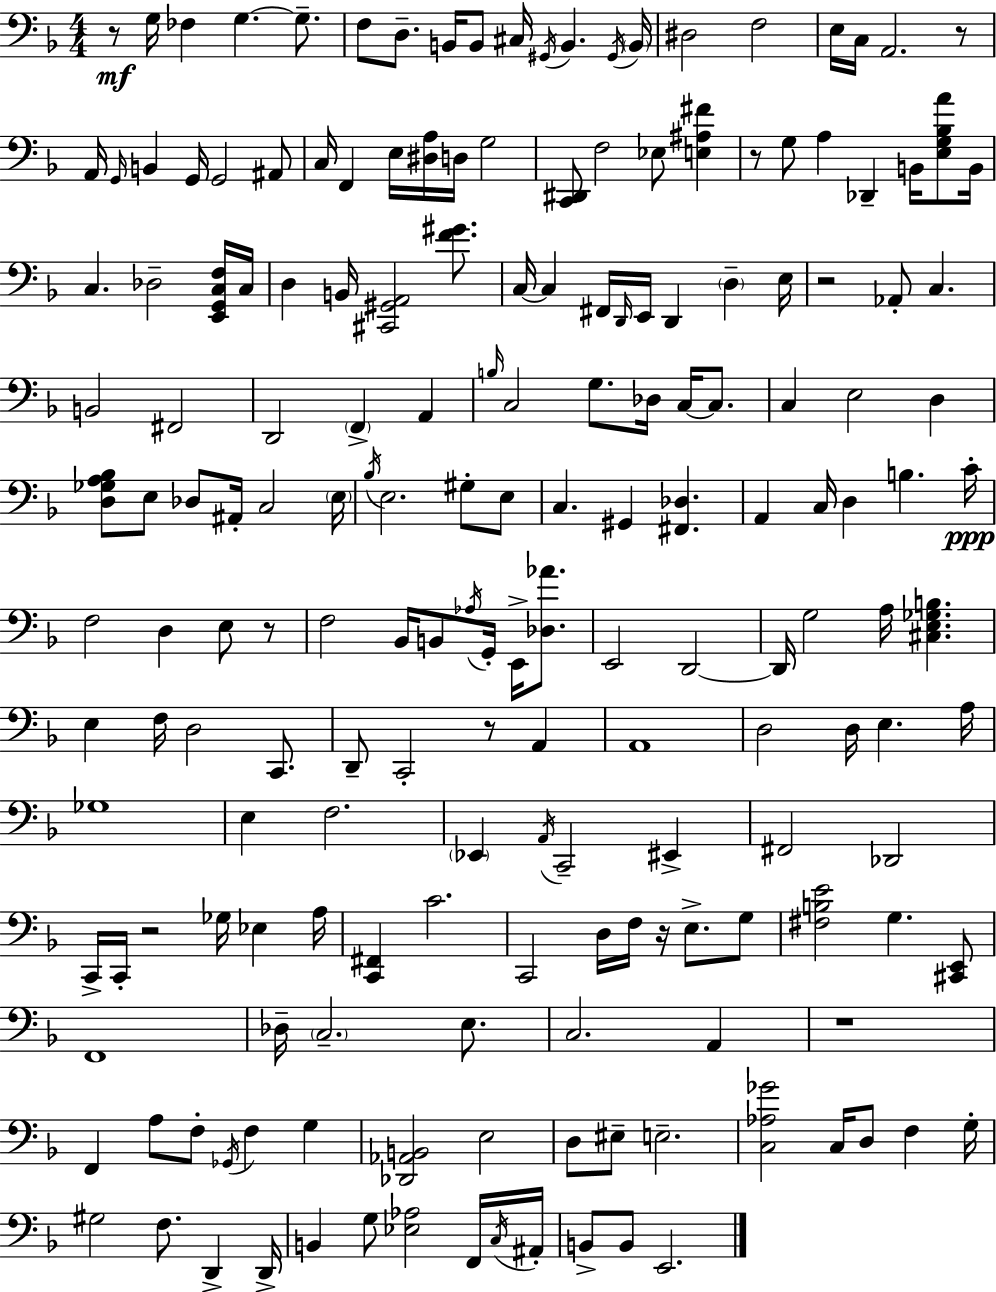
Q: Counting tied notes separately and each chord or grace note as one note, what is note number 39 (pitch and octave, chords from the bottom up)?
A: [E3,G3,Bb3,A4]